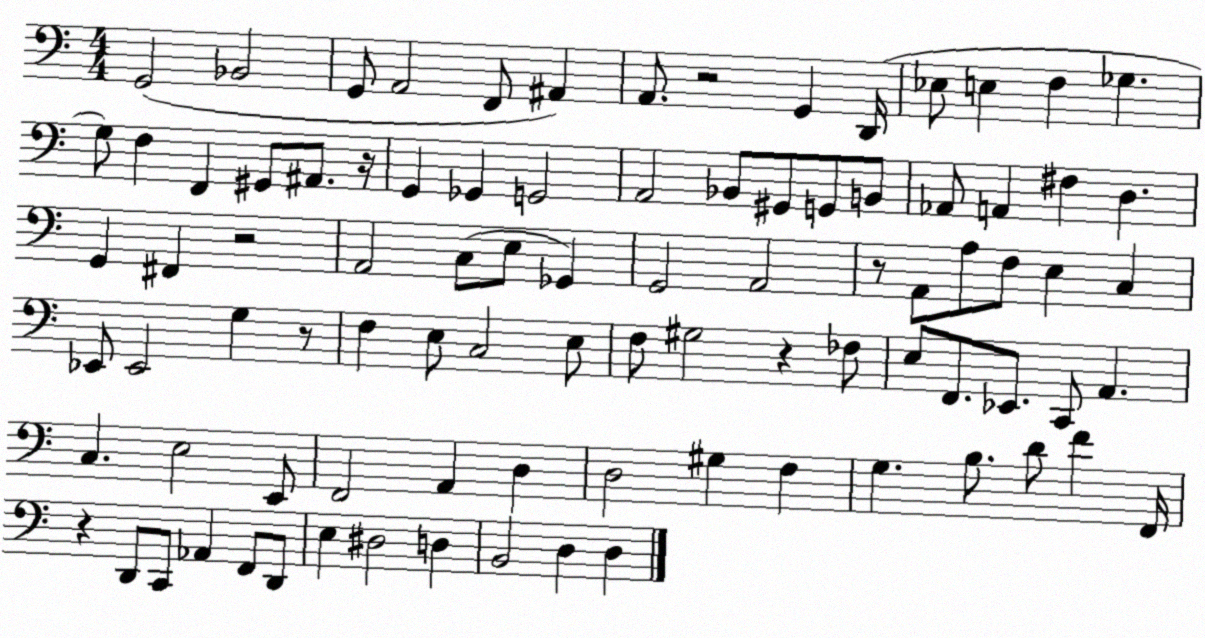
X:1
T:
M:4/4
L:1/8
K:C clef=bass
(G,,4 _B,,4 | G,, A,,4 F,, ^A,,2) | A,,3/2 z4 G,,2 (D,,/2 | _E, =E,2 F,2 _G,3 |
G,) F,2 F,,2 ^G,, ^A,,3/2 z/2 | G,,2 _G,,2 =G,,4 | A,,4 _B,, ^G,, =G,, =B,, | _A,, =A,,2 ^F,2 D,3 |
G,,2 ^F,,2 z4 | A,,4 (C, E, _G,,2) | G,,4 A,,4 | z A,, A, F, E,2 C,2 |
_E,, _E,,4 G,2 z | F,2 E, C,4 E, | F, ^G,4 z2 _F, | E, F,,3/2 _E,,3/2 C,, A,,3 |
C,3 E,4 E,, | F,,4 A,,2 D,2 | D,4 ^G,2 F,2 | G,3 B,3/2 D F2 F,,/2 |
z2 D,, C,, _A,,2 F,, D,, | E,2 ^D,4 =D,2 | B,,4 D,2 D,2 |]